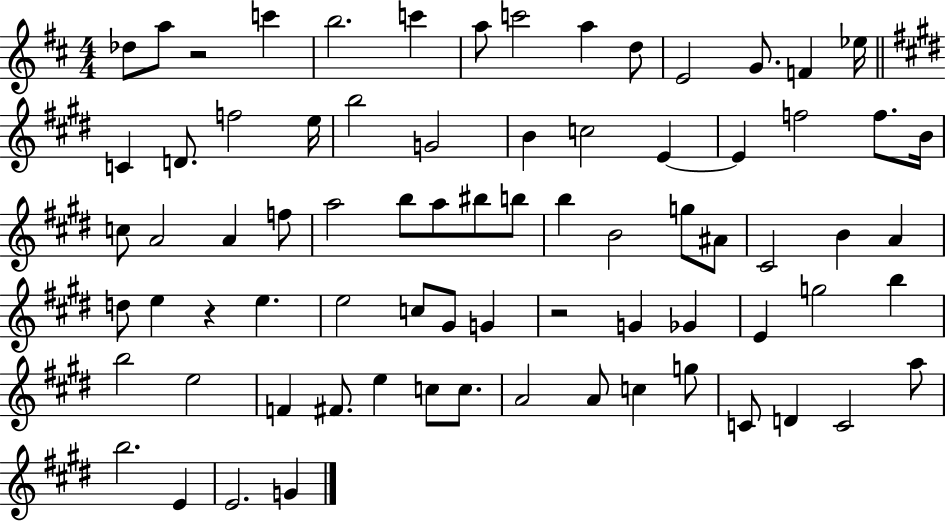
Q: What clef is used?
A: treble